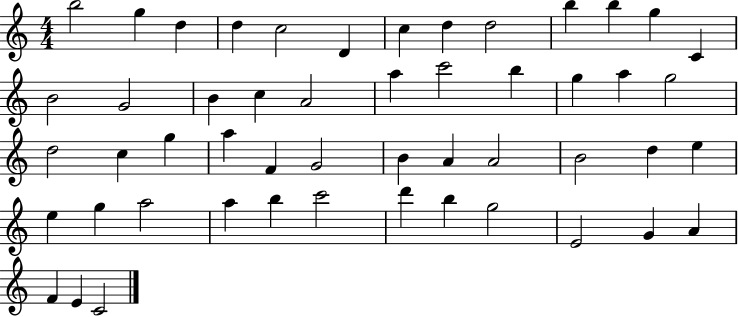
{
  \clef treble
  \numericTimeSignature
  \time 4/4
  \key c \major
  b''2 g''4 d''4 | d''4 c''2 d'4 | c''4 d''4 d''2 | b''4 b''4 g''4 c'4 | \break b'2 g'2 | b'4 c''4 a'2 | a''4 c'''2 b''4 | g''4 a''4 g''2 | \break d''2 c''4 g''4 | a''4 f'4 g'2 | b'4 a'4 a'2 | b'2 d''4 e''4 | \break e''4 g''4 a''2 | a''4 b''4 c'''2 | d'''4 b''4 g''2 | e'2 g'4 a'4 | \break f'4 e'4 c'2 | \bar "|."
}